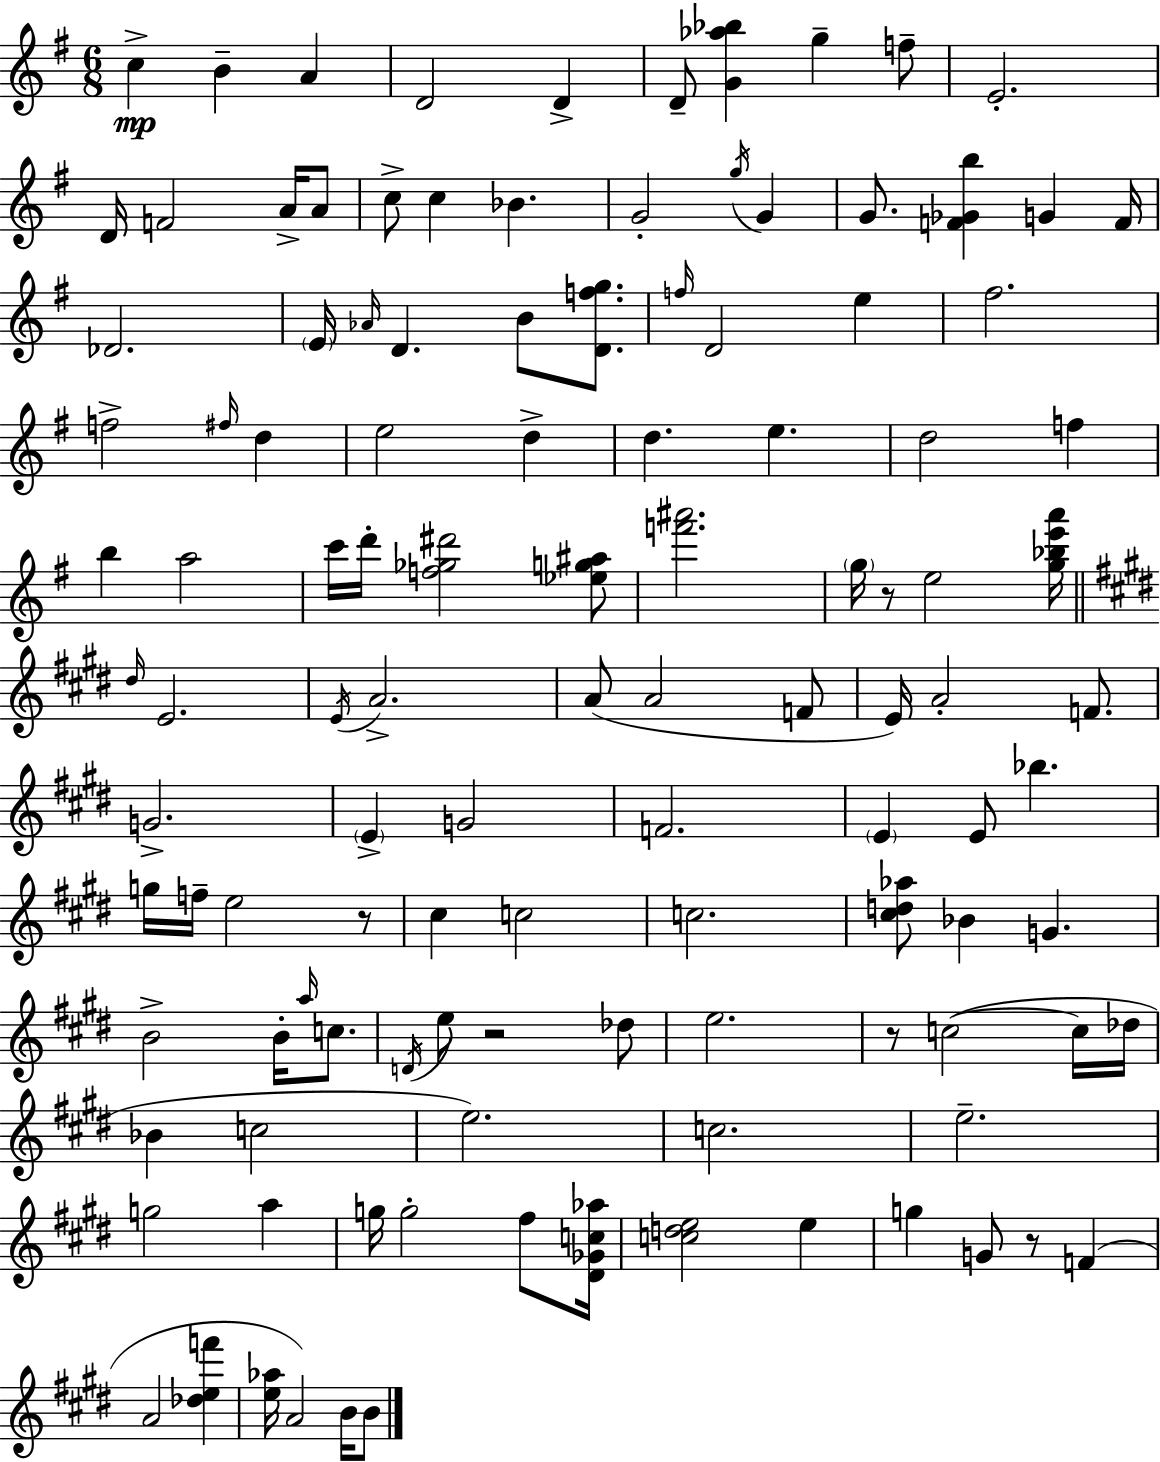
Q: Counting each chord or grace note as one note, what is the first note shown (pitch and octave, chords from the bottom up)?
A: C5